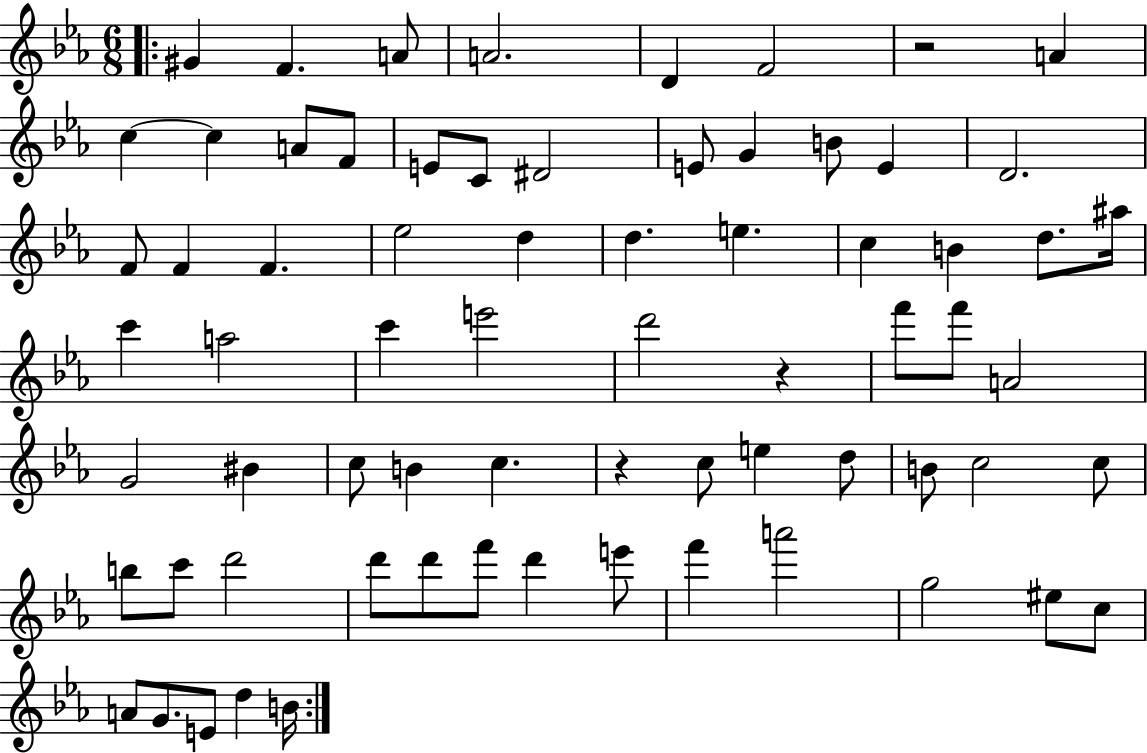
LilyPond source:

{
  \clef treble
  \numericTimeSignature
  \time 6/8
  \key ees \major
  \repeat volta 2 { \bar ".|:" gis'4 f'4. a'8 | a'2. | d'4 f'2 | r2 a'4 | \break c''4~ c''4 a'8 f'8 | e'8 c'8 dis'2 | e'8 g'4 b'8 e'4 | d'2. | \break f'8 f'4 f'4. | ees''2 d''4 | d''4. e''4. | c''4 b'4 d''8. ais''16 | \break c'''4 a''2 | c'''4 e'''2 | d'''2 r4 | f'''8 f'''8 a'2 | \break g'2 bis'4 | c''8 b'4 c''4. | r4 c''8 e''4 d''8 | b'8 c''2 c''8 | \break b''8 c'''8 d'''2 | d'''8 d'''8 f'''8 d'''4 e'''8 | f'''4 a'''2 | g''2 eis''8 c''8 | \break a'8 g'8. e'8 d''4 b'16 | }
}